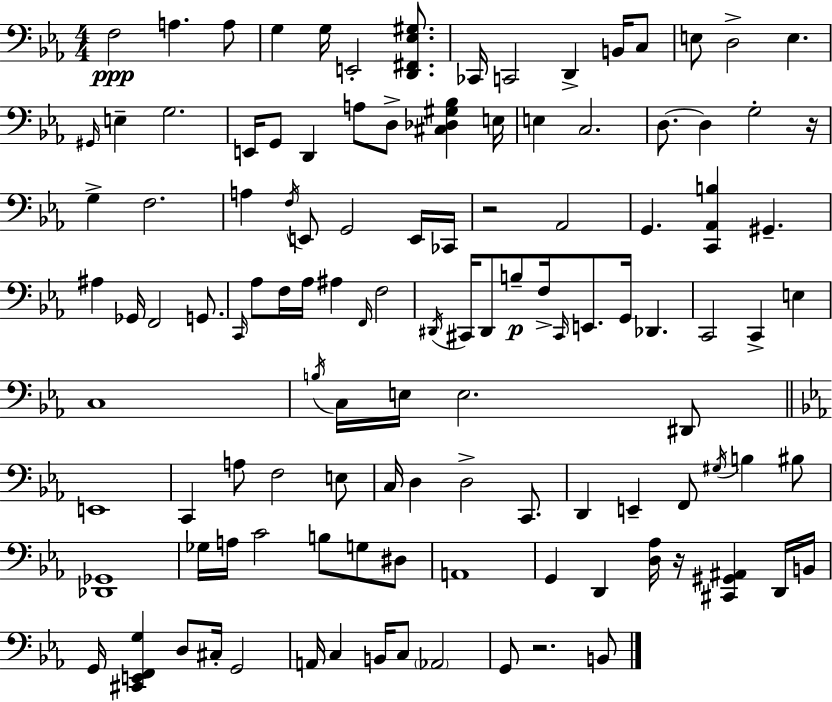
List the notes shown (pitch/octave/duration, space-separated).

F3/h A3/q. A3/e G3/q G3/s E2/h [D2,F#2,Eb3,G#3]/e. Cb2/s C2/h D2/q B2/s C3/e E3/e D3/h E3/q. {G#2/s} E3/q G3/h. E2/s G2/e D2/q A3/e D3/e [C#3,Db3,G#3,Bb3]/q E3/s E3/q C3/h. D3/e. D3/q G3/h R/s G3/q F3/h. A3/q {F3/s} E2/e G2/h E2/s Cb2/s R/h Ab2/h G2/q. [C2,Ab2,B3]/q G#2/q. A#3/q Gb2/s F2/h G2/e. {C2/s} Ab3/e F3/s Ab3/s A#3/q {F2/s} F3/h {D#2/s} C#2/s D#2/e B3/e F3/s {C#2/s} E2/e. G2/s Db2/q. C2/h C2/q E3/q C3/w {B3/s} C3/s E3/s E3/h. D#2/e E2/w C2/q A3/e F3/h E3/e C3/s D3/q D3/h C2/e. D2/q E2/q F2/e {G#3/s} B3/q B#3/e [Db2,Gb2]/w Gb3/s A3/s C4/h B3/e G3/e D#3/e A2/w G2/q D2/q [D3,Ab3]/s R/s [C#2,G#2,A#2]/q D2/s B2/s G2/s [C#2,E2,F2,G3]/q D3/e C#3/s G2/h A2/s C3/q B2/s C3/e Ab2/h G2/e R/h. B2/e